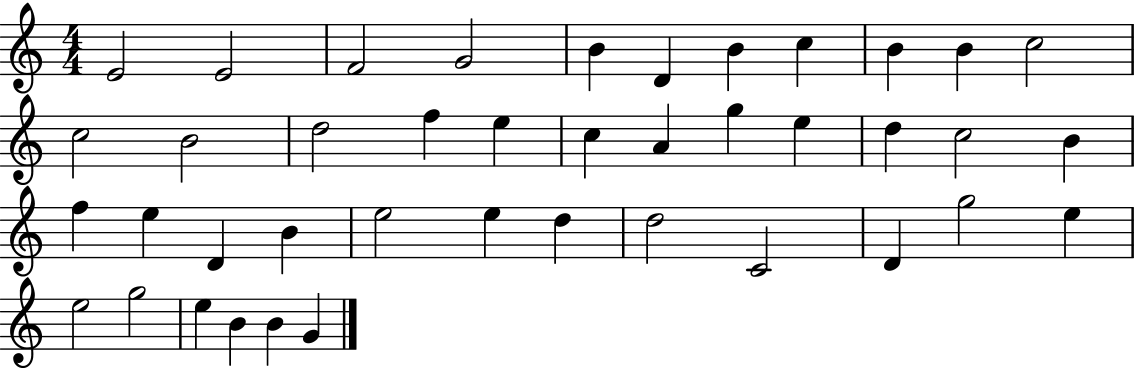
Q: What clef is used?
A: treble